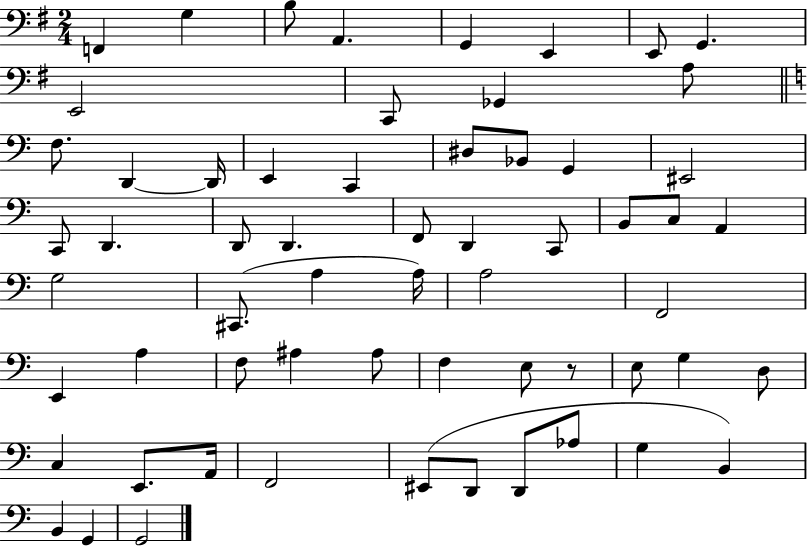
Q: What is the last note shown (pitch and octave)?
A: G2